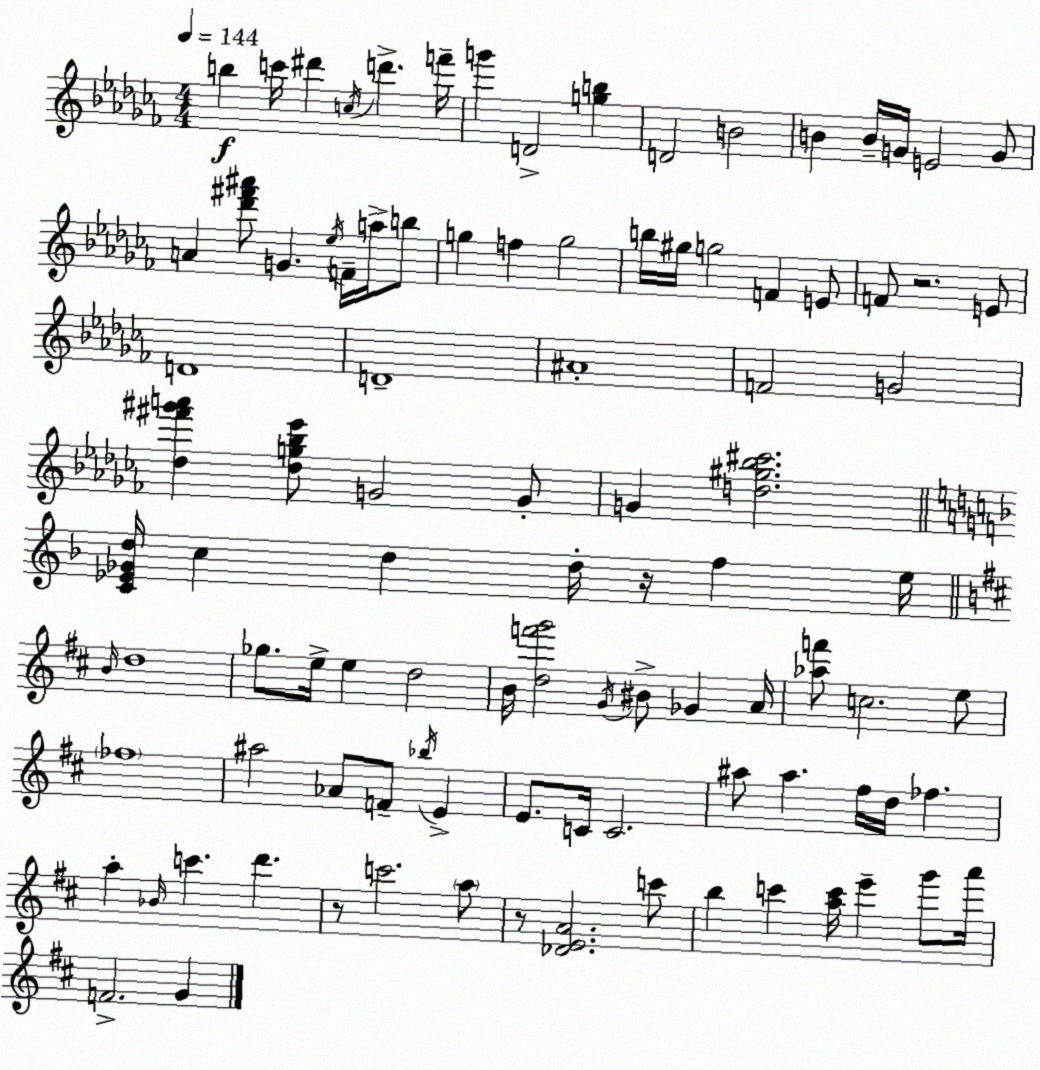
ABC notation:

X:1
T:
M:4/4
L:1/8
Q:1/4=144
K:Abm
!f!=b2 =c'/2 ^d'2 {/=c/2} !accent!=d'3 !tenuto!=f'/2 | =g'2 !accent!=D4 [=g=b]2 | =D4 =B4 | =B2 !tenuto!=B/2 =G/2 =E4 =G |
=A2 [d'^f'^a'] =G3 {/e/2} !tenuto!=F/2 !accent!=a/2 =b | =g2 =f2 =g4 | =b/2 ^g/2 =g4 =F2 =E | =F z6 =E |
=D8 | !tenuto!=D8 | .^A8 | =F4 =G4 |
[d^f'^g'=a']2 [d=gbe'] =G4 .=G | =G2 [=d^gb^c']6 ||
K:F
[C_E_Gd]/2 c2 d2 .d/2 z/2 f2 =e/2 ||
K:D
{B/2} d8 | _g3/2 !accent!e/2 e2 d4 | B/2 [d=f'g']4 {/G/2} !accent!^B _G2 A/2 | [_a=f'] =c6 e |
_f8 | ^a4 _A !tenuto!=F {/_b/2} !accent!E2 | E3/2 =C/2 =C6 | ^a ^a3 f/2 d/2 _f3 |
.a2 {_B/2} =c'3 d'3 | z =c'6 a | z [_DEA]6 =c' | b2 =c'2 [a=c']/2 !tenuto!e'2 g' a'/2 |
!accent!=F6 G2 |]